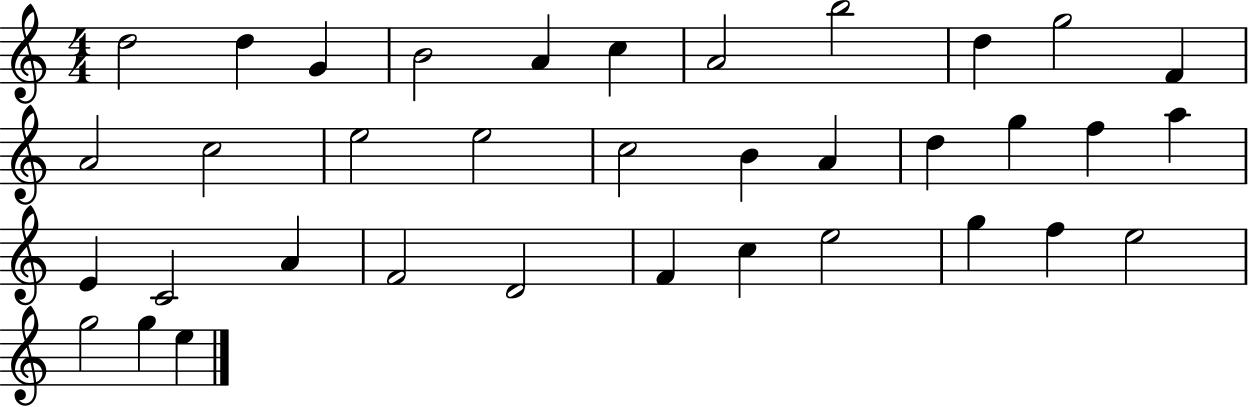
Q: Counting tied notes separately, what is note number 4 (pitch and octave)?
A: B4